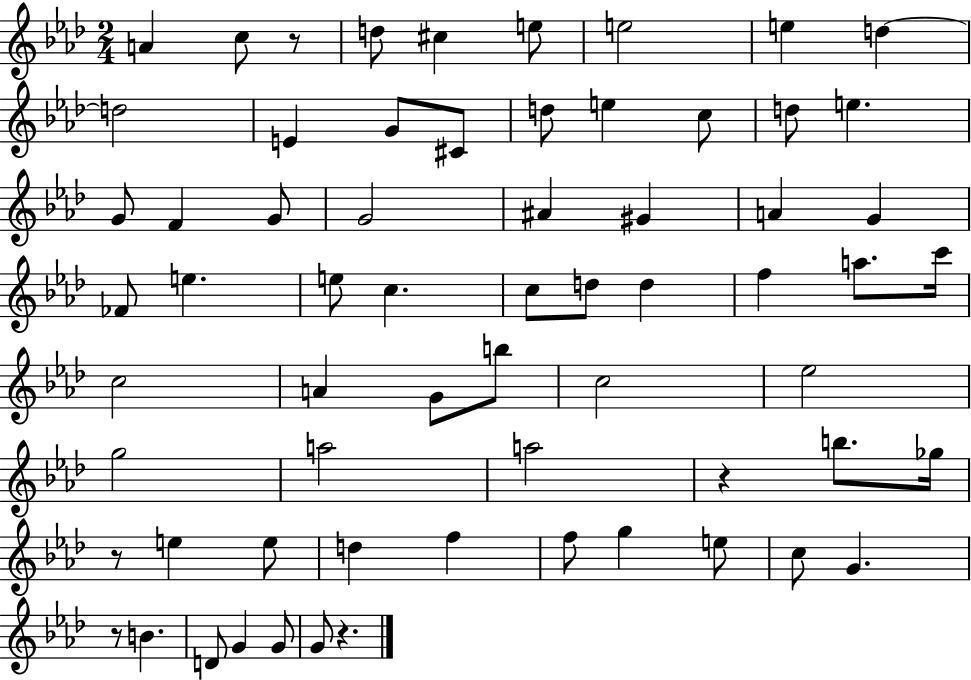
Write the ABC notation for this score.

X:1
T:
M:2/4
L:1/8
K:Ab
=A2 c z | =d ^c2 =e | =e4 | =e2 =d2- |
=d4 | =E2 G ^C | =d =e2 c | =d =e3 |
G F2 G | G4 | ^A2 ^G2 | =A2 G2 |
_F =e3 | =e c3 | c =d =d2 | f2 =a3/2 c'/2 |
c4 | =A2 G =b | c4 | e4 |
g4 | =a4 | =a4 | z2 =b3/2 _g/2 |
z =e2 =e | =d2 f2 | f g2 =e | c G3 |
z =B3 | =D G2 G | G z3 |]